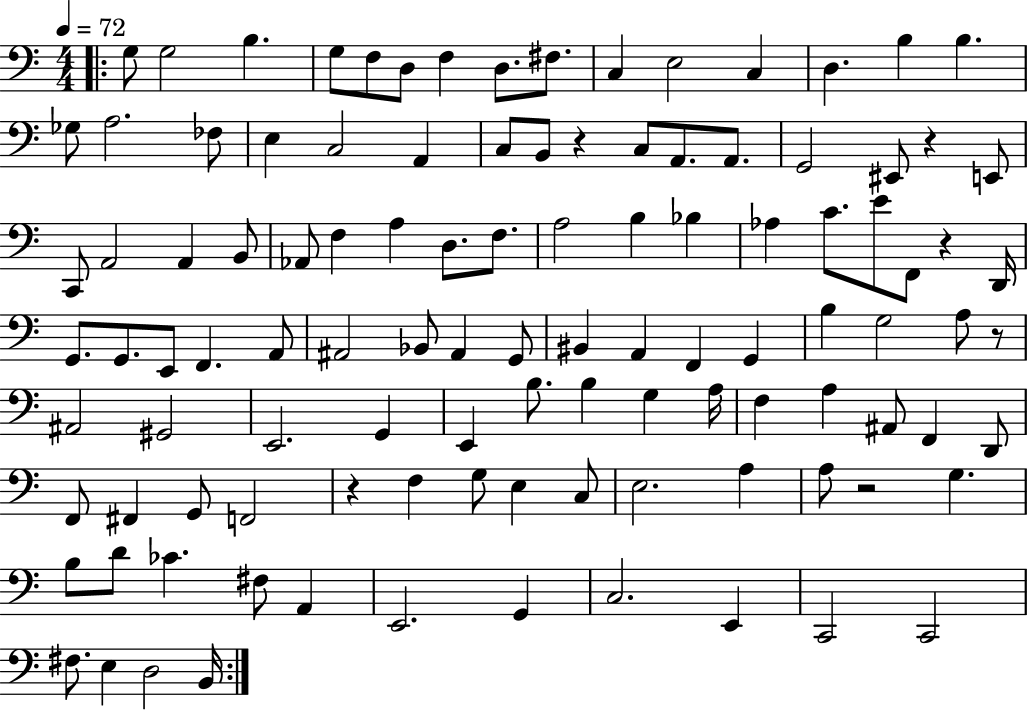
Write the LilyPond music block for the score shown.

{
  \clef bass
  \numericTimeSignature
  \time 4/4
  \key c \major
  \tempo 4 = 72
  \repeat volta 2 { \bar ".|:" g8 g2 b4. | g8 f8 d8 f4 d8. fis8. | c4 e2 c4 | d4. b4 b4. | \break ges8 a2. fes8 | e4 c2 a,4 | c8 b,8 r4 c8 a,8. a,8. | g,2 eis,8 r4 e,8 | \break c,8 a,2 a,4 b,8 | aes,8 f4 a4 d8. f8. | a2 b4 bes4 | aes4 c'8. e'8 f,8 r4 d,16 | \break g,8. g,8. e,8 f,4. a,8 | ais,2 bes,8 ais,4 g,8 | bis,4 a,4 f,4 g,4 | b4 g2 a8 r8 | \break ais,2 gis,2 | e,2. g,4 | e,4 b8. b4 g4 a16 | f4 a4 ais,8 f,4 d,8 | \break f,8 fis,4 g,8 f,2 | r4 f4 g8 e4 c8 | e2. a4 | a8 r2 g4. | \break b8 d'8 ces'4. fis8 a,4 | e,2. g,4 | c2. e,4 | c,2 c,2 | \break fis8. e4 d2 b,16 | }
}